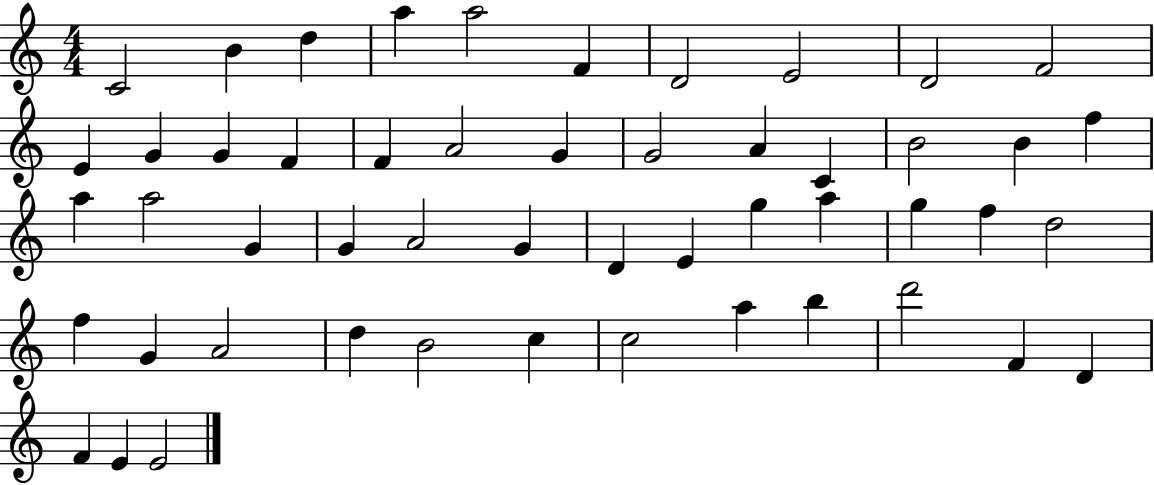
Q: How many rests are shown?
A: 0